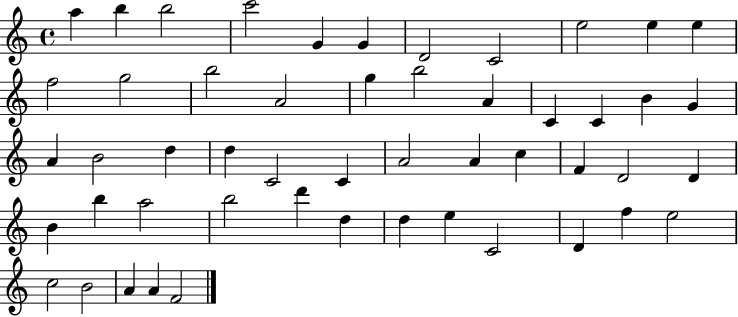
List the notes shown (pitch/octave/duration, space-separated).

A5/q B5/q B5/h C6/h G4/q G4/q D4/h C4/h E5/h E5/q E5/q F5/h G5/h B5/h A4/h G5/q B5/h A4/q C4/q C4/q B4/q G4/q A4/q B4/h D5/q D5/q C4/h C4/q A4/h A4/q C5/q F4/q D4/h D4/q B4/q B5/q A5/h B5/h D6/q D5/q D5/q E5/q C4/h D4/q F5/q E5/h C5/h B4/h A4/q A4/q F4/h